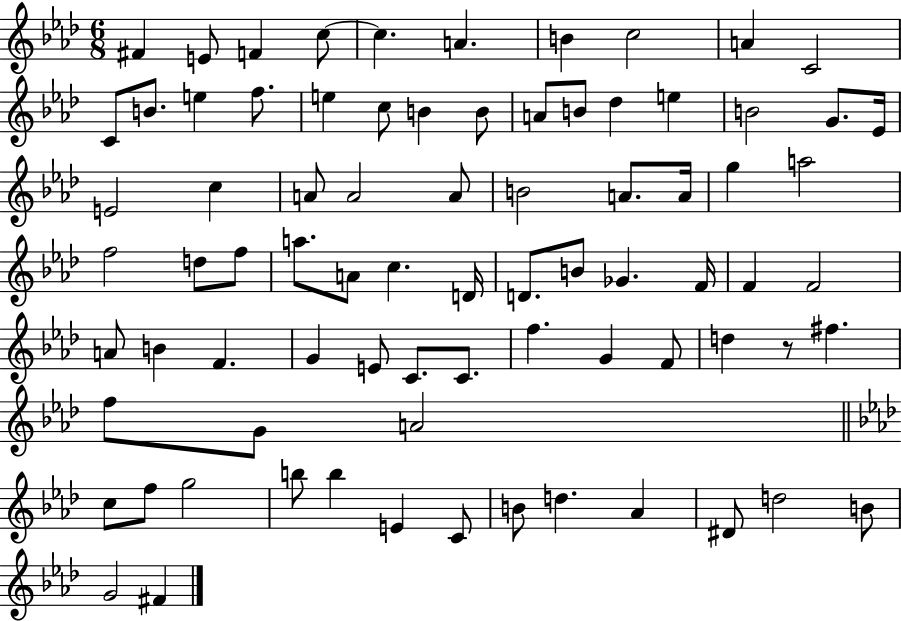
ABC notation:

X:1
T:
M:6/8
L:1/8
K:Ab
^F2 =E =F2 c- | c3 =A3 | =B2 c4 | =A2 C4 |
C =B3/2 =e2 f3/2 | =e2 c =B2 =B | =A =B d2 =e2 | =B4 G3/2 E/2 |
=E4 c2 | =A =A4 =A | =B4 =A3/2 =A/2 | g2 =a4 |
f4 =d f | =a3/2 =A c3 =D/2 | =D3/2 =B _G3 F/2 | F2 F4 |
=A =B2 F3 | G2 =E C3/2 C3/2 | f3 G2 F | =d2 z ^f3 |
f G =A4 ||
K:Fm
c f g4 | =b =b2 =E2 C | =B =d3 A2 | ^D =d4 =B |
G4 ^F2 |]